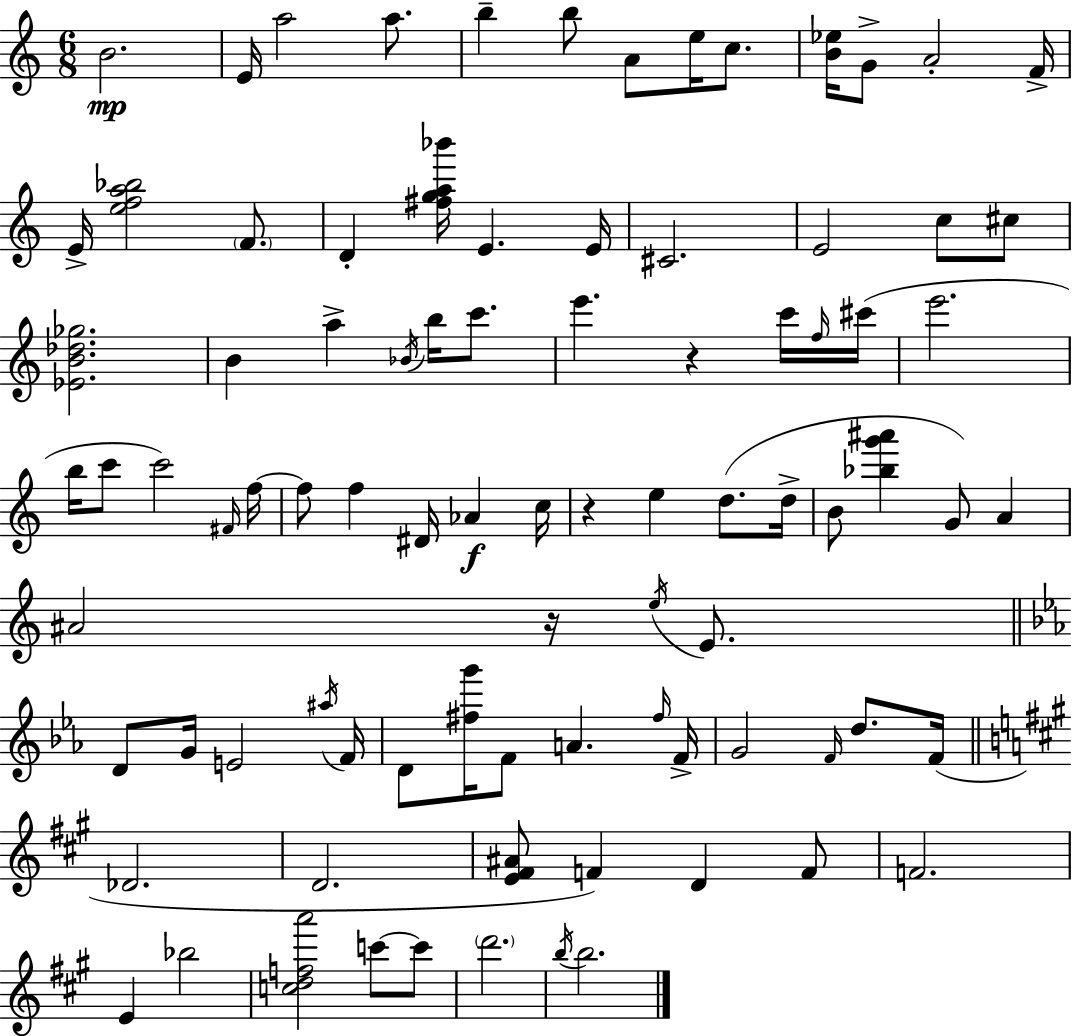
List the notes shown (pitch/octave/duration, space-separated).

B4/h. E4/s A5/h A5/e. B5/q B5/e A4/e E5/s C5/e. [B4,Eb5]/s G4/e A4/h F4/s E4/s [E5,F5,A5,Bb5]/h F4/e. D4/q [F#5,G5,A5,Bb6]/s E4/q. E4/s C#4/h. E4/h C5/e C#5/e [Eb4,B4,Db5,Gb5]/h. B4/q A5/q {Bb4/s} B5/s C6/e. E6/q. R/q C6/s {F5/s} C#6/s E6/h. B5/s C6/e C6/h {F#4/s} F5/s F5/e F5/q D#4/s Ab4/q C5/s R/q E5/q D5/e. D5/s B4/e [Bb5,G6,A#6]/q G4/e A4/q A#4/h R/s {E5/s} E4/e. D4/e G4/s E4/h {A#5/s} F4/s D4/e [F#5,G6]/s F4/e A4/q. {F#5/s} F4/s G4/h {F4/s} D5/e. F4/s Db4/h. D4/h. [E4,F#4,A#4]/e F4/q D4/q F4/e F4/h. E4/q Bb5/h [C5,D5,F5,A6]/h C6/e C6/e D6/h. {B5/s} B5/h.